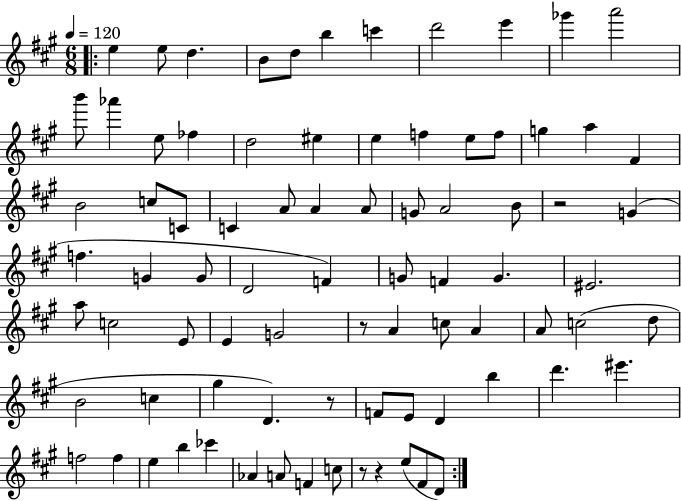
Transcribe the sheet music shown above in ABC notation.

X:1
T:
M:6/8
L:1/8
Q:1/4=120
K:A
|: e2 e d3 | B d b2 =c'2 | d'4 e'2 | _g'2 a'4 |
b' _a'2 e _f2 | d4 ^e2 | e2 =f2 e =f | =g2 a2 F2 |
B4 =c =C | =C2 A A2 A | =G A4 B | z4 (=G2 |
=f3 =G2 =G | D4 =F2) | =G =F2 =G3 | ^E6 |
a =c4 E | E2 =G4 | z A2 =c A2 | A (=c4 d |
B4 =c2 | g2 D3) z | =F E D2 b2 | d'3 ^e'3 |
=f4 =f2 | e2 b2 _c'2 | _A2 =A =F2 =c | z z2 (e F D) :|